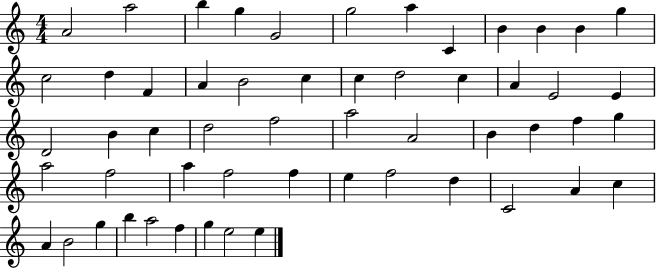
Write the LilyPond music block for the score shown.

{
  \clef treble
  \numericTimeSignature
  \time 4/4
  \key c \major
  a'2 a''2 | b''4 g''4 g'2 | g''2 a''4 c'4 | b'4 b'4 b'4 g''4 | \break c''2 d''4 f'4 | a'4 b'2 c''4 | c''4 d''2 c''4 | a'4 e'2 e'4 | \break d'2 b'4 c''4 | d''2 f''2 | a''2 a'2 | b'4 d''4 f''4 g''4 | \break a''2 f''2 | a''4 f''2 f''4 | e''4 f''2 d''4 | c'2 a'4 c''4 | \break a'4 b'2 g''4 | b''4 a''2 f''4 | g''4 e''2 e''4 | \bar "|."
}